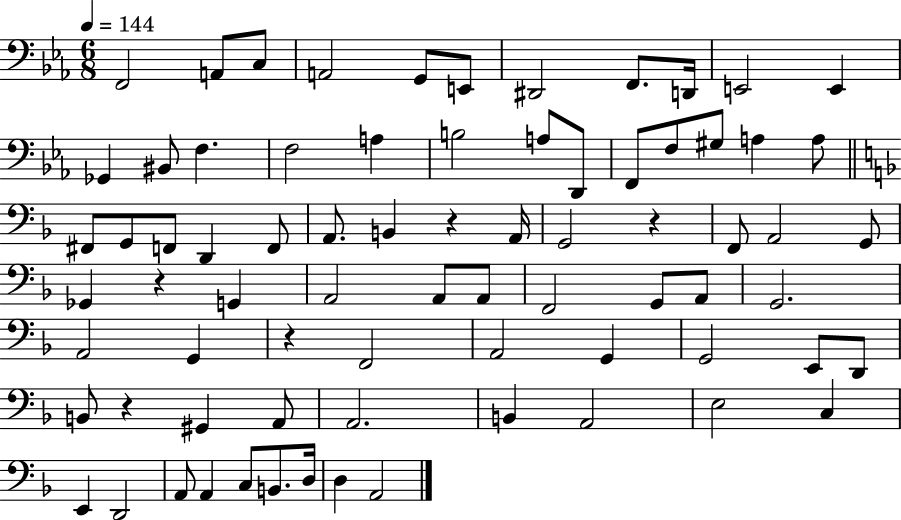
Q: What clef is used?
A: bass